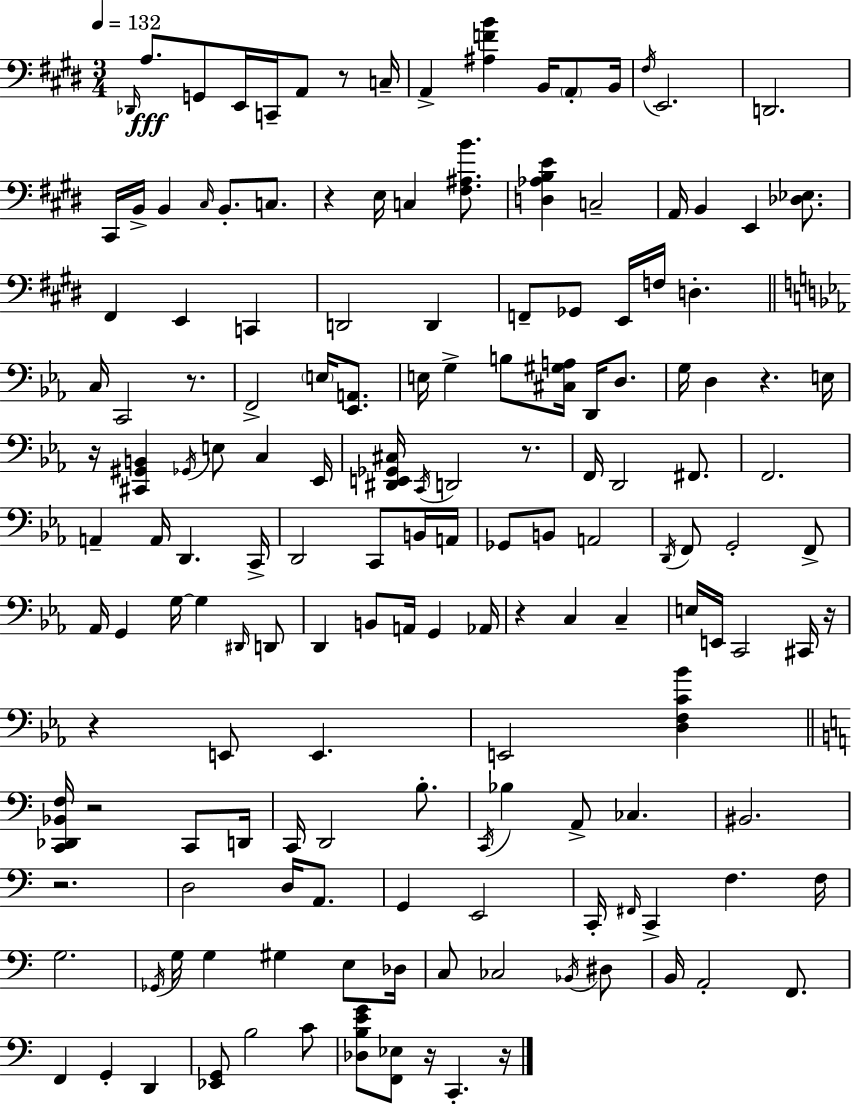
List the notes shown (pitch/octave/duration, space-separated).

{Db2/s} A3/e. G2/e E2/s C2/s A2/e R/e C3/s A2/q [A#3,F4,B4]/q B2/s A2/e B2/s {F#3/s} E2/h. D2/h. C#2/s B2/s B2/q {C#3/s} B2/e. C3/e. R/q E3/s C3/q [F#3,A#3,B4]/e. [D3,Ab3,B3,E4]/q C3/h A2/s B2/q E2/q [Db3,Eb3]/e. F#2/q E2/q C2/q D2/h D2/q F2/e Gb2/e E2/s F3/s D3/q. C3/s C2/h R/e. F2/h E3/s [Eb2,A2]/e. E3/s G3/q B3/e [C#3,G#3,A3]/s D2/s D3/e. G3/s D3/q R/q. E3/s R/s [C#2,G#2,B2]/q {Gb2/s} E3/e C3/q Eb2/s [D#2,E2,Gb2,C#3]/s {C2/s} D2/h R/e. F2/s D2/h F#2/e. F2/h. A2/q A2/s D2/q. C2/s D2/h C2/e B2/s A2/s Gb2/e B2/e A2/h {D2/s} F2/e G2/h F2/e Ab2/s G2/q G3/s G3/q {D#2/s} D2/e D2/q B2/e A2/s G2/q Ab2/s R/q C3/q C3/q E3/s E2/s C2/h C#2/s R/s R/q E2/e E2/q. E2/h [D3,F3,C4,Bb4]/q [C2,Db2,Bb2,F3]/s R/h C2/e D2/s C2/s D2/h B3/e. {C2/s} Bb3/q A2/e Cb3/q. B#2/h. R/h. D3/h D3/s A2/e. G2/q E2/h C2/s {F#2/s} C2/q F3/q. F3/s G3/h. {Gb2/s} G3/s G3/q G#3/q E3/e Db3/s C3/e Cb3/h {Bb2/s} D#3/e B2/s A2/h F2/e. F2/q G2/q D2/q [Eb2,G2]/e B3/h C4/e [Db3,B3,E4,G4]/e [F2,Eb3]/e R/s C2/q. R/s